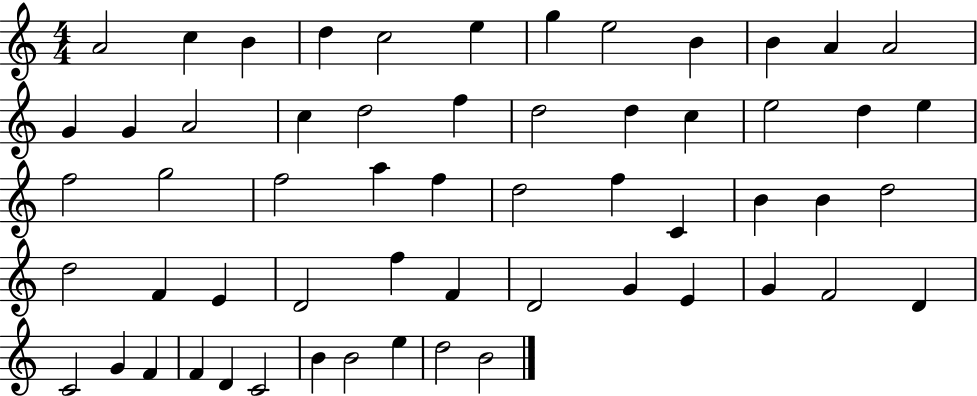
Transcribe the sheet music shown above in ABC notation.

X:1
T:
M:4/4
L:1/8
K:C
A4 c2 B2 | d2 c4 e2 | g2 e4 B2 | B2 A2 A4 |
G2 G2 A4 | c2 d4 f2 | d4 d2 c2 | e4 d2 e2 |
f4 g4 | f4 a2 f2 | d4 f2 C2 | B2 B2 d4 |
d4 F2 E2 | D4 f2 F2 | D4 G2 E2 | G2 F4 D2 |
C4 G2 F2 | F2 D2 C4 | B2 B4 e2 | d4 B4 |]